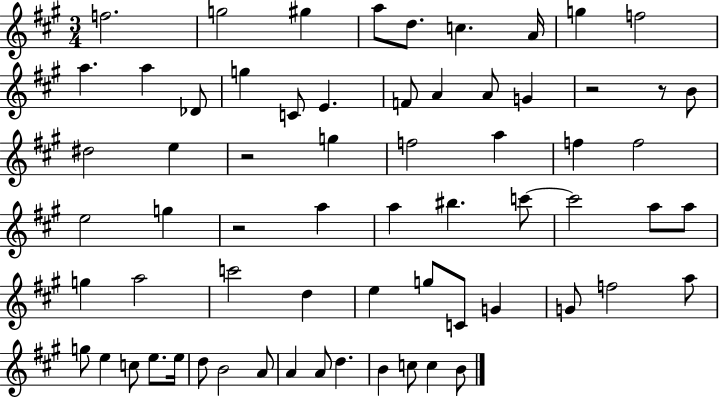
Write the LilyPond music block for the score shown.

{
  \clef treble
  \numericTimeSignature
  \time 3/4
  \key a \major
  f''2. | g''2 gis''4 | a''8 d''8. c''4. a'16 | g''4 f''2 | \break a''4. a''4 des'8 | g''4 c'8 e'4. | f'8 a'4 a'8 g'4 | r2 r8 b'8 | \break dis''2 e''4 | r2 g''4 | f''2 a''4 | f''4 f''2 | \break e''2 g''4 | r2 a''4 | a''4 bis''4. c'''8~ | c'''2 a''8 a''8 | \break g''4 a''2 | c'''2 d''4 | e''4 g''8 c'8 g'4 | g'8 f''2 a''8 | \break g''8 e''4 c''8 e''8. e''16 | d''8 b'2 a'8 | a'4 a'8 d''4. | b'4 c''8 c''4 b'8 | \break \bar "|."
}